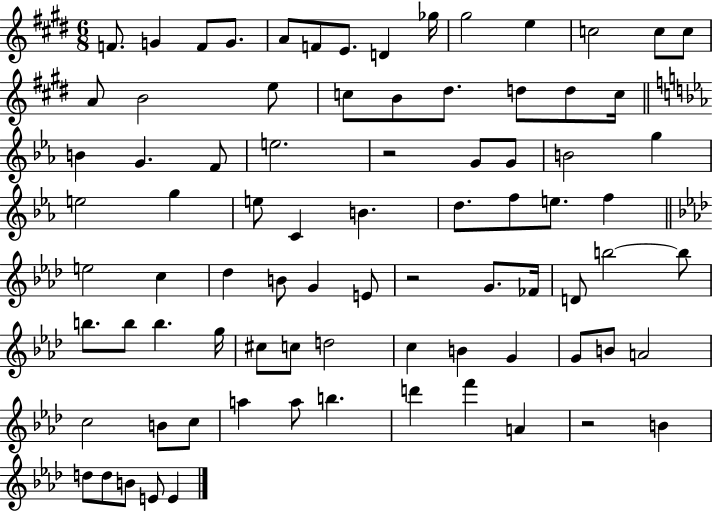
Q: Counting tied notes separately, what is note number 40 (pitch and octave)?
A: F5